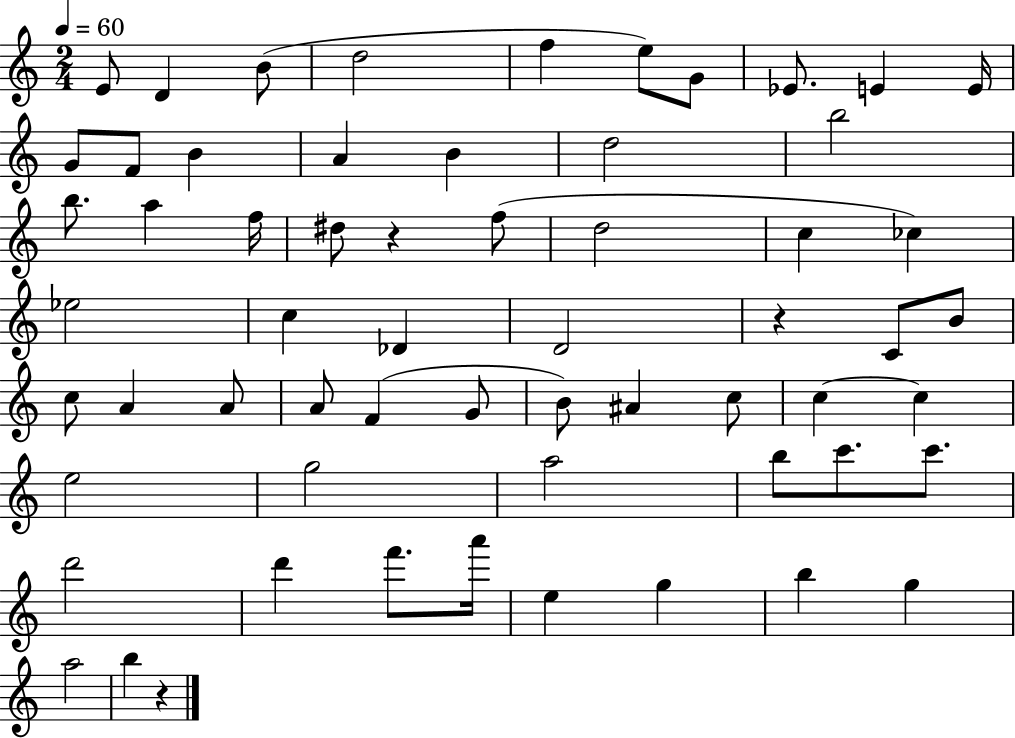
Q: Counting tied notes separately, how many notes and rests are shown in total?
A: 61